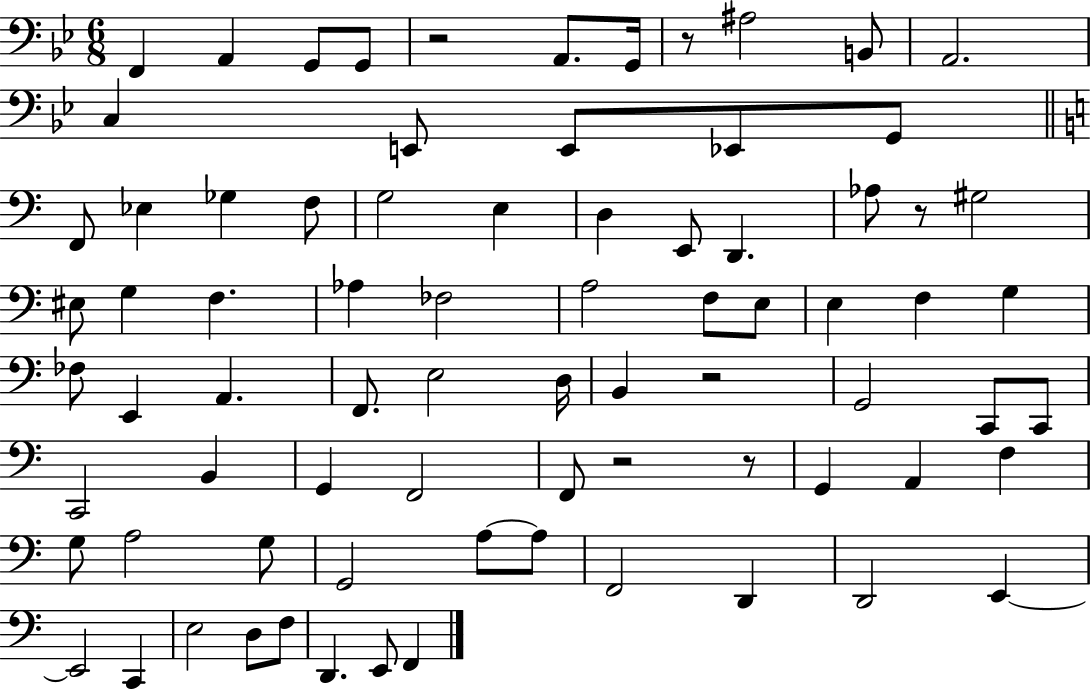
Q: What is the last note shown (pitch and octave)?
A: F2